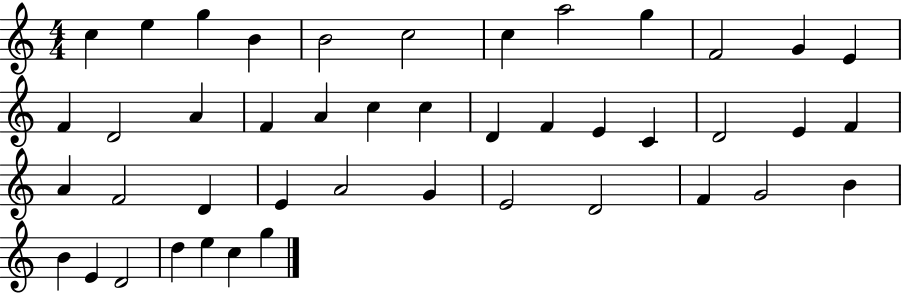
{
  \clef treble
  \numericTimeSignature
  \time 4/4
  \key c \major
  c''4 e''4 g''4 b'4 | b'2 c''2 | c''4 a''2 g''4 | f'2 g'4 e'4 | \break f'4 d'2 a'4 | f'4 a'4 c''4 c''4 | d'4 f'4 e'4 c'4 | d'2 e'4 f'4 | \break a'4 f'2 d'4 | e'4 a'2 g'4 | e'2 d'2 | f'4 g'2 b'4 | \break b'4 e'4 d'2 | d''4 e''4 c''4 g''4 | \bar "|."
}